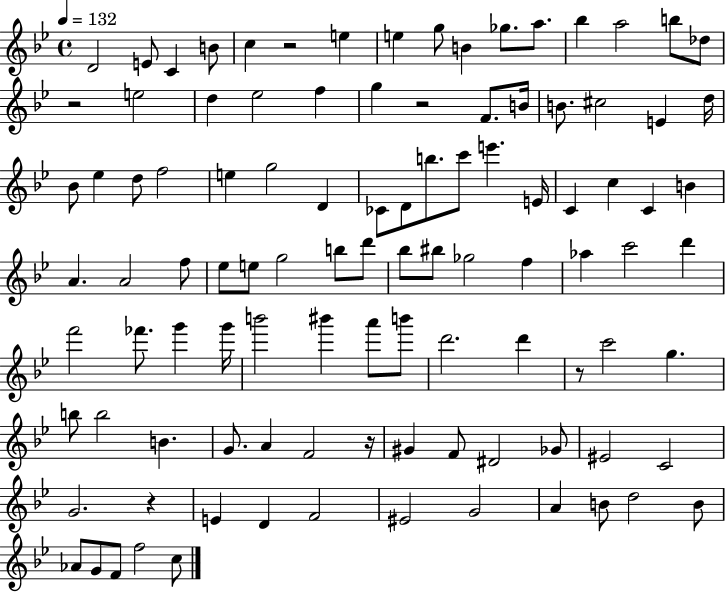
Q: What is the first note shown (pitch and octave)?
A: D4